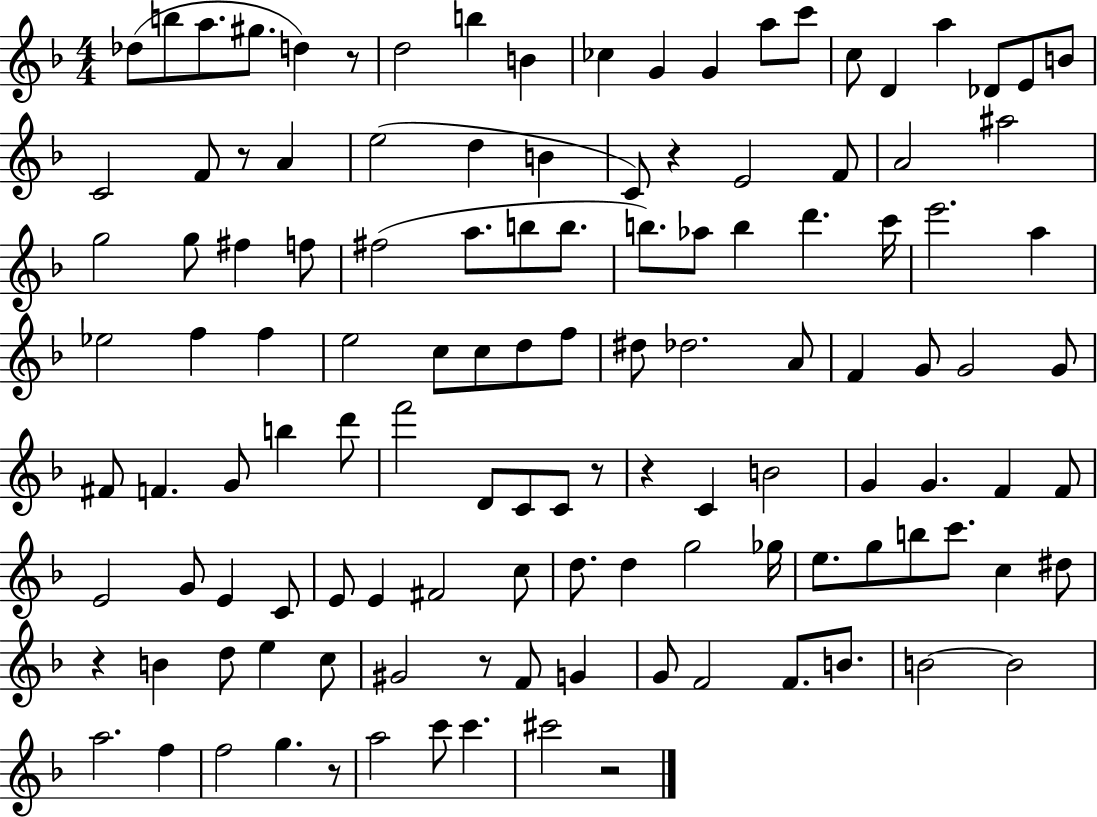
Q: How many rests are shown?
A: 9